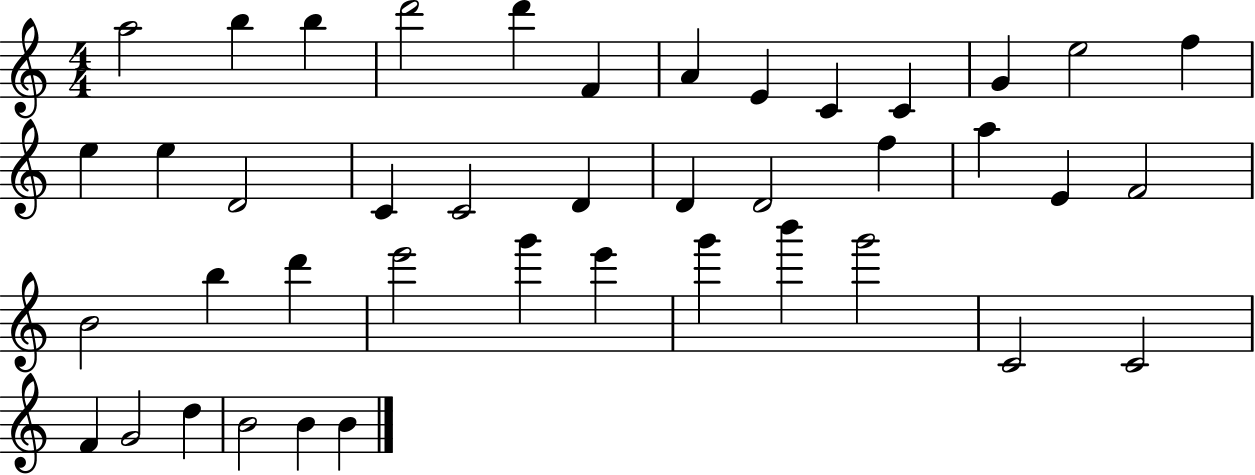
X:1
T:
M:4/4
L:1/8
K:C
a4 b2 b2 | d'4 d'2 F2 | A2 E2 C2 C2 | G2 e4 f2 |
e2 e2 D4 | C2 C4 D2 | D2 D4 f2 | a2 E2 F4 |
B4 b2 d'2 | e'4 g'2 e'2 | g'2 b'2 g'4 | C4 C4 |
F2 G4 d2 | B4 B2 B2 |]